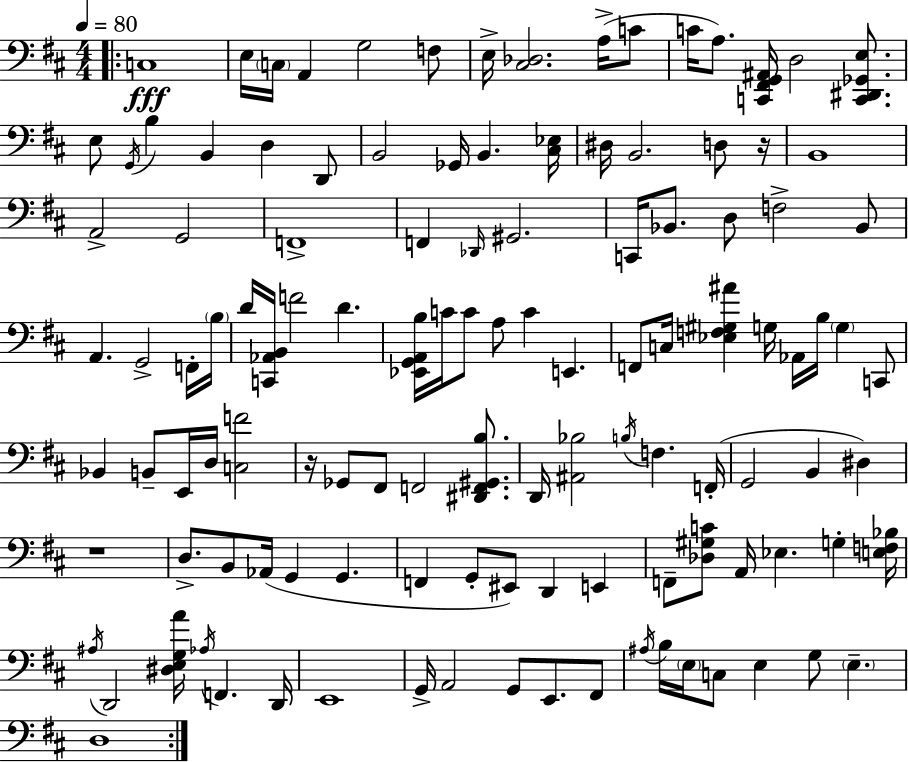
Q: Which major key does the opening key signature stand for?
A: D major